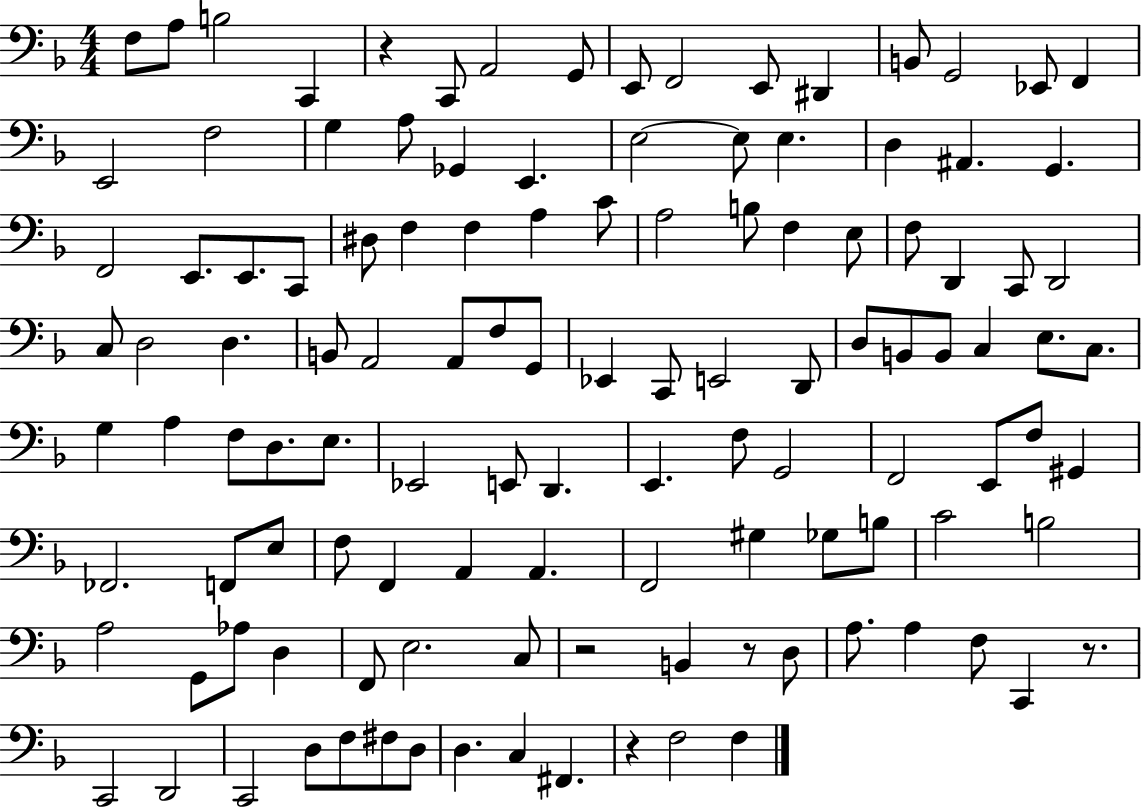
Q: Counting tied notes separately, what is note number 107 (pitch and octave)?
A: D3